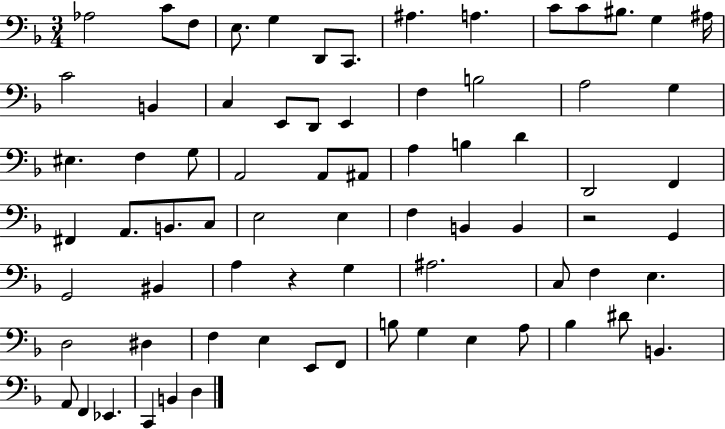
Ab3/h C4/e F3/e E3/e. G3/q D2/e C2/e. A#3/q. A3/q. C4/e C4/e B#3/e. G3/q A#3/s C4/h B2/q C3/q E2/e D2/e E2/q F3/q B3/h A3/h G3/q E#3/q. F3/q G3/e A2/h A2/e A#2/e A3/q B3/q D4/q D2/h F2/q F#2/q A2/e. B2/e. C3/e E3/h E3/q F3/q B2/q B2/q R/h G2/q G2/h B#2/q A3/q R/q G3/q A#3/h. C3/e F3/q E3/q. D3/h D#3/q F3/q E3/q E2/e F2/e B3/e G3/q E3/q A3/e Bb3/q D#4/e B2/q. A2/e F2/q Eb2/q. C2/q B2/q D3/q